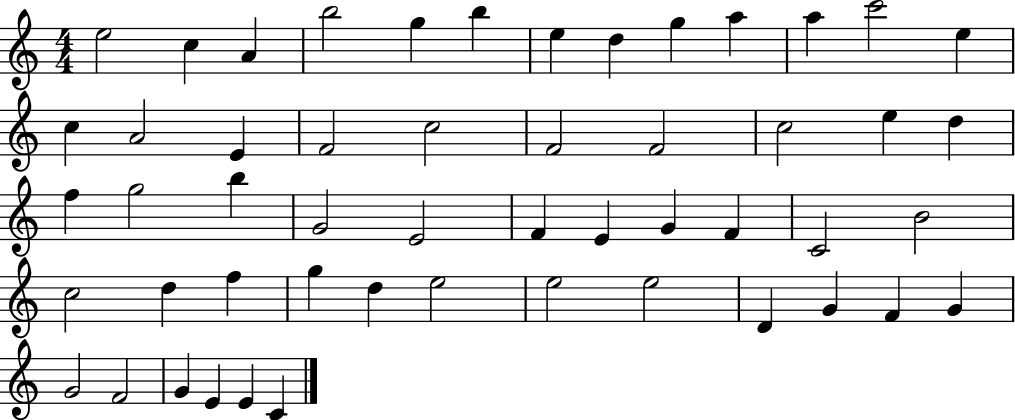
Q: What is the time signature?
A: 4/4